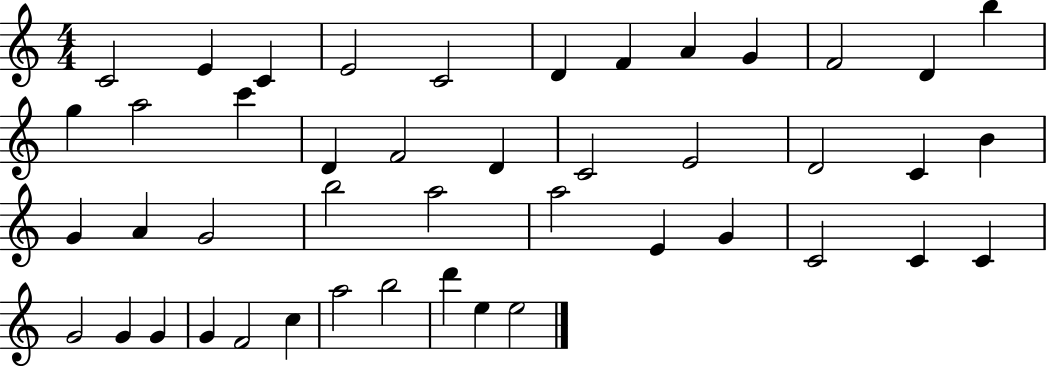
C4/h E4/q C4/q E4/h C4/h D4/q F4/q A4/q G4/q F4/h D4/q B5/q G5/q A5/h C6/q D4/q F4/h D4/q C4/h E4/h D4/h C4/q B4/q G4/q A4/q G4/h B5/h A5/h A5/h E4/q G4/q C4/h C4/q C4/q G4/h G4/q G4/q G4/q F4/h C5/q A5/h B5/h D6/q E5/q E5/h